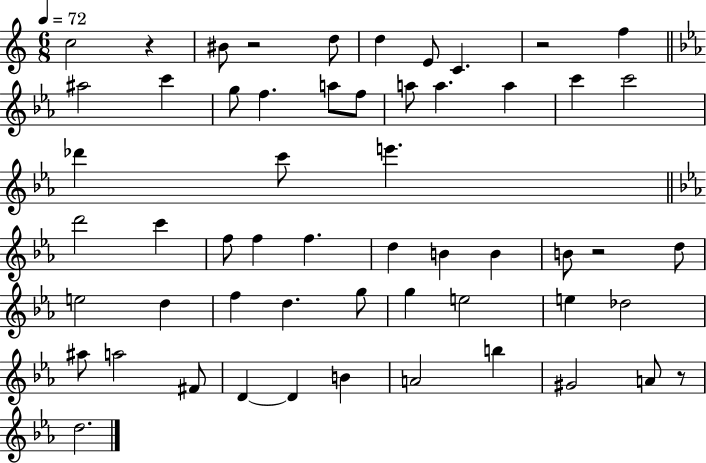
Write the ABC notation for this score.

X:1
T:
M:6/8
L:1/8
Q:1/4=72
K:C
c4 z2 | ^B z4 d | d2 E C3 | z4 f2 ||
K:Eb
^a4 c'2 | g f3 =a f | =a =a3 =a2 | c'2 c'4 |
_d'2 c' =e'3 ||
K:Cm
d'4 c'2 | f f2 f3 | d2 =B2 =B2 | =B z4 d |
=e4 d2 | f2 d3 g | g2 =e4 | =e2 _d4 |
^a =a4 ^F | D2- D2 =B2 | =A4 =b2 | ^G4 =A z |
d6 |]